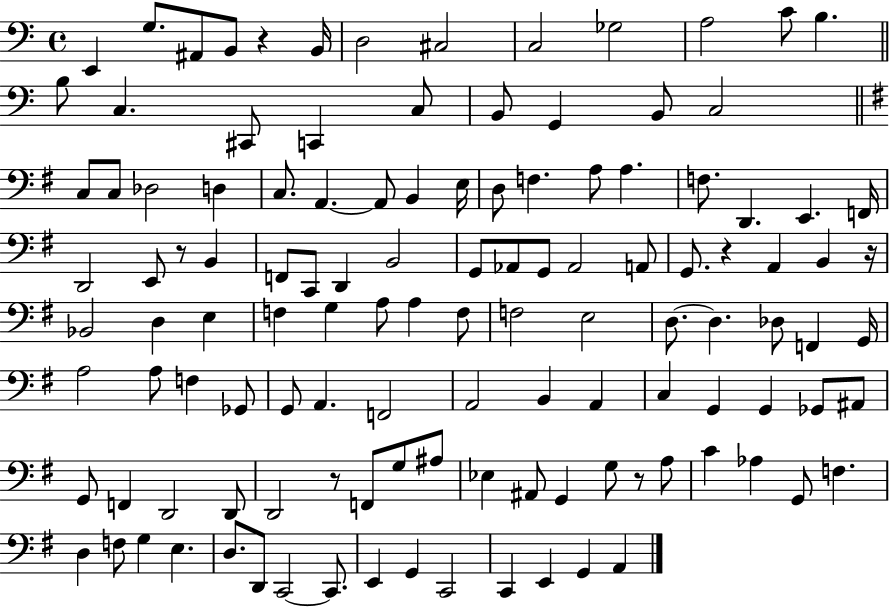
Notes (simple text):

E2/q G3/e. A#2/e B2/e R/q B2/s D3/h C#3/h C3/h Gb3/h A3/h C4/e B3/q. B3/e C3/q. C#2/e C2/q C3/e B2/e G2/q B2/e C3/h C3/e C3/e Db3/h D3/q C3/e. A2/q. A2/e B2/q E3/s D3/e F3/q. A3/e A3/q. F3/e. D2/q. E2/q. F2/s D2/h E2/e R/e B2/q F2/e C2/e D2/q B2/h G2/e Ab2/e G2/e Ab2/h A2/e G2/e. R/q A2/q B2/q R/s Bb2/h D3/q E3/q F3/q G3/q A3/e A3/q F3/e F3/h E3/h D3/e. D3/q. Db3/e F2/q G2/s A3/h A3/e F3/q Gb2/e G2/e A2/q. F2/h A2/h B2/q A2/q C3/q G2/q G2/q Gb2/e A#2/e G2/e F2/q D2/h D2/e D2/h R/e F2/e G3/e A#3/e Eb3/q A#2/e G2/q G3/e R/e A3/e C4/q Ab3/q G2/e F3/q. D3/q F3/e G3/q E3/q. D3/e. D2/e C2/h C2/e. E2/q G2/q C2/h C2/q E2/q G2/q A2/q